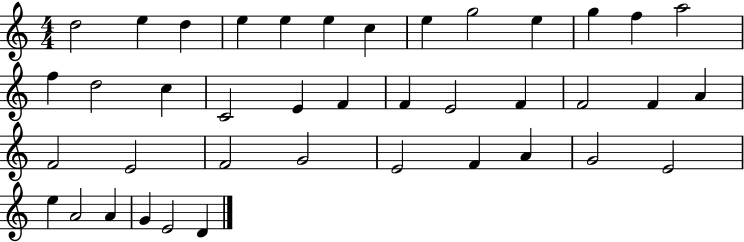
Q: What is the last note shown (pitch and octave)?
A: D4